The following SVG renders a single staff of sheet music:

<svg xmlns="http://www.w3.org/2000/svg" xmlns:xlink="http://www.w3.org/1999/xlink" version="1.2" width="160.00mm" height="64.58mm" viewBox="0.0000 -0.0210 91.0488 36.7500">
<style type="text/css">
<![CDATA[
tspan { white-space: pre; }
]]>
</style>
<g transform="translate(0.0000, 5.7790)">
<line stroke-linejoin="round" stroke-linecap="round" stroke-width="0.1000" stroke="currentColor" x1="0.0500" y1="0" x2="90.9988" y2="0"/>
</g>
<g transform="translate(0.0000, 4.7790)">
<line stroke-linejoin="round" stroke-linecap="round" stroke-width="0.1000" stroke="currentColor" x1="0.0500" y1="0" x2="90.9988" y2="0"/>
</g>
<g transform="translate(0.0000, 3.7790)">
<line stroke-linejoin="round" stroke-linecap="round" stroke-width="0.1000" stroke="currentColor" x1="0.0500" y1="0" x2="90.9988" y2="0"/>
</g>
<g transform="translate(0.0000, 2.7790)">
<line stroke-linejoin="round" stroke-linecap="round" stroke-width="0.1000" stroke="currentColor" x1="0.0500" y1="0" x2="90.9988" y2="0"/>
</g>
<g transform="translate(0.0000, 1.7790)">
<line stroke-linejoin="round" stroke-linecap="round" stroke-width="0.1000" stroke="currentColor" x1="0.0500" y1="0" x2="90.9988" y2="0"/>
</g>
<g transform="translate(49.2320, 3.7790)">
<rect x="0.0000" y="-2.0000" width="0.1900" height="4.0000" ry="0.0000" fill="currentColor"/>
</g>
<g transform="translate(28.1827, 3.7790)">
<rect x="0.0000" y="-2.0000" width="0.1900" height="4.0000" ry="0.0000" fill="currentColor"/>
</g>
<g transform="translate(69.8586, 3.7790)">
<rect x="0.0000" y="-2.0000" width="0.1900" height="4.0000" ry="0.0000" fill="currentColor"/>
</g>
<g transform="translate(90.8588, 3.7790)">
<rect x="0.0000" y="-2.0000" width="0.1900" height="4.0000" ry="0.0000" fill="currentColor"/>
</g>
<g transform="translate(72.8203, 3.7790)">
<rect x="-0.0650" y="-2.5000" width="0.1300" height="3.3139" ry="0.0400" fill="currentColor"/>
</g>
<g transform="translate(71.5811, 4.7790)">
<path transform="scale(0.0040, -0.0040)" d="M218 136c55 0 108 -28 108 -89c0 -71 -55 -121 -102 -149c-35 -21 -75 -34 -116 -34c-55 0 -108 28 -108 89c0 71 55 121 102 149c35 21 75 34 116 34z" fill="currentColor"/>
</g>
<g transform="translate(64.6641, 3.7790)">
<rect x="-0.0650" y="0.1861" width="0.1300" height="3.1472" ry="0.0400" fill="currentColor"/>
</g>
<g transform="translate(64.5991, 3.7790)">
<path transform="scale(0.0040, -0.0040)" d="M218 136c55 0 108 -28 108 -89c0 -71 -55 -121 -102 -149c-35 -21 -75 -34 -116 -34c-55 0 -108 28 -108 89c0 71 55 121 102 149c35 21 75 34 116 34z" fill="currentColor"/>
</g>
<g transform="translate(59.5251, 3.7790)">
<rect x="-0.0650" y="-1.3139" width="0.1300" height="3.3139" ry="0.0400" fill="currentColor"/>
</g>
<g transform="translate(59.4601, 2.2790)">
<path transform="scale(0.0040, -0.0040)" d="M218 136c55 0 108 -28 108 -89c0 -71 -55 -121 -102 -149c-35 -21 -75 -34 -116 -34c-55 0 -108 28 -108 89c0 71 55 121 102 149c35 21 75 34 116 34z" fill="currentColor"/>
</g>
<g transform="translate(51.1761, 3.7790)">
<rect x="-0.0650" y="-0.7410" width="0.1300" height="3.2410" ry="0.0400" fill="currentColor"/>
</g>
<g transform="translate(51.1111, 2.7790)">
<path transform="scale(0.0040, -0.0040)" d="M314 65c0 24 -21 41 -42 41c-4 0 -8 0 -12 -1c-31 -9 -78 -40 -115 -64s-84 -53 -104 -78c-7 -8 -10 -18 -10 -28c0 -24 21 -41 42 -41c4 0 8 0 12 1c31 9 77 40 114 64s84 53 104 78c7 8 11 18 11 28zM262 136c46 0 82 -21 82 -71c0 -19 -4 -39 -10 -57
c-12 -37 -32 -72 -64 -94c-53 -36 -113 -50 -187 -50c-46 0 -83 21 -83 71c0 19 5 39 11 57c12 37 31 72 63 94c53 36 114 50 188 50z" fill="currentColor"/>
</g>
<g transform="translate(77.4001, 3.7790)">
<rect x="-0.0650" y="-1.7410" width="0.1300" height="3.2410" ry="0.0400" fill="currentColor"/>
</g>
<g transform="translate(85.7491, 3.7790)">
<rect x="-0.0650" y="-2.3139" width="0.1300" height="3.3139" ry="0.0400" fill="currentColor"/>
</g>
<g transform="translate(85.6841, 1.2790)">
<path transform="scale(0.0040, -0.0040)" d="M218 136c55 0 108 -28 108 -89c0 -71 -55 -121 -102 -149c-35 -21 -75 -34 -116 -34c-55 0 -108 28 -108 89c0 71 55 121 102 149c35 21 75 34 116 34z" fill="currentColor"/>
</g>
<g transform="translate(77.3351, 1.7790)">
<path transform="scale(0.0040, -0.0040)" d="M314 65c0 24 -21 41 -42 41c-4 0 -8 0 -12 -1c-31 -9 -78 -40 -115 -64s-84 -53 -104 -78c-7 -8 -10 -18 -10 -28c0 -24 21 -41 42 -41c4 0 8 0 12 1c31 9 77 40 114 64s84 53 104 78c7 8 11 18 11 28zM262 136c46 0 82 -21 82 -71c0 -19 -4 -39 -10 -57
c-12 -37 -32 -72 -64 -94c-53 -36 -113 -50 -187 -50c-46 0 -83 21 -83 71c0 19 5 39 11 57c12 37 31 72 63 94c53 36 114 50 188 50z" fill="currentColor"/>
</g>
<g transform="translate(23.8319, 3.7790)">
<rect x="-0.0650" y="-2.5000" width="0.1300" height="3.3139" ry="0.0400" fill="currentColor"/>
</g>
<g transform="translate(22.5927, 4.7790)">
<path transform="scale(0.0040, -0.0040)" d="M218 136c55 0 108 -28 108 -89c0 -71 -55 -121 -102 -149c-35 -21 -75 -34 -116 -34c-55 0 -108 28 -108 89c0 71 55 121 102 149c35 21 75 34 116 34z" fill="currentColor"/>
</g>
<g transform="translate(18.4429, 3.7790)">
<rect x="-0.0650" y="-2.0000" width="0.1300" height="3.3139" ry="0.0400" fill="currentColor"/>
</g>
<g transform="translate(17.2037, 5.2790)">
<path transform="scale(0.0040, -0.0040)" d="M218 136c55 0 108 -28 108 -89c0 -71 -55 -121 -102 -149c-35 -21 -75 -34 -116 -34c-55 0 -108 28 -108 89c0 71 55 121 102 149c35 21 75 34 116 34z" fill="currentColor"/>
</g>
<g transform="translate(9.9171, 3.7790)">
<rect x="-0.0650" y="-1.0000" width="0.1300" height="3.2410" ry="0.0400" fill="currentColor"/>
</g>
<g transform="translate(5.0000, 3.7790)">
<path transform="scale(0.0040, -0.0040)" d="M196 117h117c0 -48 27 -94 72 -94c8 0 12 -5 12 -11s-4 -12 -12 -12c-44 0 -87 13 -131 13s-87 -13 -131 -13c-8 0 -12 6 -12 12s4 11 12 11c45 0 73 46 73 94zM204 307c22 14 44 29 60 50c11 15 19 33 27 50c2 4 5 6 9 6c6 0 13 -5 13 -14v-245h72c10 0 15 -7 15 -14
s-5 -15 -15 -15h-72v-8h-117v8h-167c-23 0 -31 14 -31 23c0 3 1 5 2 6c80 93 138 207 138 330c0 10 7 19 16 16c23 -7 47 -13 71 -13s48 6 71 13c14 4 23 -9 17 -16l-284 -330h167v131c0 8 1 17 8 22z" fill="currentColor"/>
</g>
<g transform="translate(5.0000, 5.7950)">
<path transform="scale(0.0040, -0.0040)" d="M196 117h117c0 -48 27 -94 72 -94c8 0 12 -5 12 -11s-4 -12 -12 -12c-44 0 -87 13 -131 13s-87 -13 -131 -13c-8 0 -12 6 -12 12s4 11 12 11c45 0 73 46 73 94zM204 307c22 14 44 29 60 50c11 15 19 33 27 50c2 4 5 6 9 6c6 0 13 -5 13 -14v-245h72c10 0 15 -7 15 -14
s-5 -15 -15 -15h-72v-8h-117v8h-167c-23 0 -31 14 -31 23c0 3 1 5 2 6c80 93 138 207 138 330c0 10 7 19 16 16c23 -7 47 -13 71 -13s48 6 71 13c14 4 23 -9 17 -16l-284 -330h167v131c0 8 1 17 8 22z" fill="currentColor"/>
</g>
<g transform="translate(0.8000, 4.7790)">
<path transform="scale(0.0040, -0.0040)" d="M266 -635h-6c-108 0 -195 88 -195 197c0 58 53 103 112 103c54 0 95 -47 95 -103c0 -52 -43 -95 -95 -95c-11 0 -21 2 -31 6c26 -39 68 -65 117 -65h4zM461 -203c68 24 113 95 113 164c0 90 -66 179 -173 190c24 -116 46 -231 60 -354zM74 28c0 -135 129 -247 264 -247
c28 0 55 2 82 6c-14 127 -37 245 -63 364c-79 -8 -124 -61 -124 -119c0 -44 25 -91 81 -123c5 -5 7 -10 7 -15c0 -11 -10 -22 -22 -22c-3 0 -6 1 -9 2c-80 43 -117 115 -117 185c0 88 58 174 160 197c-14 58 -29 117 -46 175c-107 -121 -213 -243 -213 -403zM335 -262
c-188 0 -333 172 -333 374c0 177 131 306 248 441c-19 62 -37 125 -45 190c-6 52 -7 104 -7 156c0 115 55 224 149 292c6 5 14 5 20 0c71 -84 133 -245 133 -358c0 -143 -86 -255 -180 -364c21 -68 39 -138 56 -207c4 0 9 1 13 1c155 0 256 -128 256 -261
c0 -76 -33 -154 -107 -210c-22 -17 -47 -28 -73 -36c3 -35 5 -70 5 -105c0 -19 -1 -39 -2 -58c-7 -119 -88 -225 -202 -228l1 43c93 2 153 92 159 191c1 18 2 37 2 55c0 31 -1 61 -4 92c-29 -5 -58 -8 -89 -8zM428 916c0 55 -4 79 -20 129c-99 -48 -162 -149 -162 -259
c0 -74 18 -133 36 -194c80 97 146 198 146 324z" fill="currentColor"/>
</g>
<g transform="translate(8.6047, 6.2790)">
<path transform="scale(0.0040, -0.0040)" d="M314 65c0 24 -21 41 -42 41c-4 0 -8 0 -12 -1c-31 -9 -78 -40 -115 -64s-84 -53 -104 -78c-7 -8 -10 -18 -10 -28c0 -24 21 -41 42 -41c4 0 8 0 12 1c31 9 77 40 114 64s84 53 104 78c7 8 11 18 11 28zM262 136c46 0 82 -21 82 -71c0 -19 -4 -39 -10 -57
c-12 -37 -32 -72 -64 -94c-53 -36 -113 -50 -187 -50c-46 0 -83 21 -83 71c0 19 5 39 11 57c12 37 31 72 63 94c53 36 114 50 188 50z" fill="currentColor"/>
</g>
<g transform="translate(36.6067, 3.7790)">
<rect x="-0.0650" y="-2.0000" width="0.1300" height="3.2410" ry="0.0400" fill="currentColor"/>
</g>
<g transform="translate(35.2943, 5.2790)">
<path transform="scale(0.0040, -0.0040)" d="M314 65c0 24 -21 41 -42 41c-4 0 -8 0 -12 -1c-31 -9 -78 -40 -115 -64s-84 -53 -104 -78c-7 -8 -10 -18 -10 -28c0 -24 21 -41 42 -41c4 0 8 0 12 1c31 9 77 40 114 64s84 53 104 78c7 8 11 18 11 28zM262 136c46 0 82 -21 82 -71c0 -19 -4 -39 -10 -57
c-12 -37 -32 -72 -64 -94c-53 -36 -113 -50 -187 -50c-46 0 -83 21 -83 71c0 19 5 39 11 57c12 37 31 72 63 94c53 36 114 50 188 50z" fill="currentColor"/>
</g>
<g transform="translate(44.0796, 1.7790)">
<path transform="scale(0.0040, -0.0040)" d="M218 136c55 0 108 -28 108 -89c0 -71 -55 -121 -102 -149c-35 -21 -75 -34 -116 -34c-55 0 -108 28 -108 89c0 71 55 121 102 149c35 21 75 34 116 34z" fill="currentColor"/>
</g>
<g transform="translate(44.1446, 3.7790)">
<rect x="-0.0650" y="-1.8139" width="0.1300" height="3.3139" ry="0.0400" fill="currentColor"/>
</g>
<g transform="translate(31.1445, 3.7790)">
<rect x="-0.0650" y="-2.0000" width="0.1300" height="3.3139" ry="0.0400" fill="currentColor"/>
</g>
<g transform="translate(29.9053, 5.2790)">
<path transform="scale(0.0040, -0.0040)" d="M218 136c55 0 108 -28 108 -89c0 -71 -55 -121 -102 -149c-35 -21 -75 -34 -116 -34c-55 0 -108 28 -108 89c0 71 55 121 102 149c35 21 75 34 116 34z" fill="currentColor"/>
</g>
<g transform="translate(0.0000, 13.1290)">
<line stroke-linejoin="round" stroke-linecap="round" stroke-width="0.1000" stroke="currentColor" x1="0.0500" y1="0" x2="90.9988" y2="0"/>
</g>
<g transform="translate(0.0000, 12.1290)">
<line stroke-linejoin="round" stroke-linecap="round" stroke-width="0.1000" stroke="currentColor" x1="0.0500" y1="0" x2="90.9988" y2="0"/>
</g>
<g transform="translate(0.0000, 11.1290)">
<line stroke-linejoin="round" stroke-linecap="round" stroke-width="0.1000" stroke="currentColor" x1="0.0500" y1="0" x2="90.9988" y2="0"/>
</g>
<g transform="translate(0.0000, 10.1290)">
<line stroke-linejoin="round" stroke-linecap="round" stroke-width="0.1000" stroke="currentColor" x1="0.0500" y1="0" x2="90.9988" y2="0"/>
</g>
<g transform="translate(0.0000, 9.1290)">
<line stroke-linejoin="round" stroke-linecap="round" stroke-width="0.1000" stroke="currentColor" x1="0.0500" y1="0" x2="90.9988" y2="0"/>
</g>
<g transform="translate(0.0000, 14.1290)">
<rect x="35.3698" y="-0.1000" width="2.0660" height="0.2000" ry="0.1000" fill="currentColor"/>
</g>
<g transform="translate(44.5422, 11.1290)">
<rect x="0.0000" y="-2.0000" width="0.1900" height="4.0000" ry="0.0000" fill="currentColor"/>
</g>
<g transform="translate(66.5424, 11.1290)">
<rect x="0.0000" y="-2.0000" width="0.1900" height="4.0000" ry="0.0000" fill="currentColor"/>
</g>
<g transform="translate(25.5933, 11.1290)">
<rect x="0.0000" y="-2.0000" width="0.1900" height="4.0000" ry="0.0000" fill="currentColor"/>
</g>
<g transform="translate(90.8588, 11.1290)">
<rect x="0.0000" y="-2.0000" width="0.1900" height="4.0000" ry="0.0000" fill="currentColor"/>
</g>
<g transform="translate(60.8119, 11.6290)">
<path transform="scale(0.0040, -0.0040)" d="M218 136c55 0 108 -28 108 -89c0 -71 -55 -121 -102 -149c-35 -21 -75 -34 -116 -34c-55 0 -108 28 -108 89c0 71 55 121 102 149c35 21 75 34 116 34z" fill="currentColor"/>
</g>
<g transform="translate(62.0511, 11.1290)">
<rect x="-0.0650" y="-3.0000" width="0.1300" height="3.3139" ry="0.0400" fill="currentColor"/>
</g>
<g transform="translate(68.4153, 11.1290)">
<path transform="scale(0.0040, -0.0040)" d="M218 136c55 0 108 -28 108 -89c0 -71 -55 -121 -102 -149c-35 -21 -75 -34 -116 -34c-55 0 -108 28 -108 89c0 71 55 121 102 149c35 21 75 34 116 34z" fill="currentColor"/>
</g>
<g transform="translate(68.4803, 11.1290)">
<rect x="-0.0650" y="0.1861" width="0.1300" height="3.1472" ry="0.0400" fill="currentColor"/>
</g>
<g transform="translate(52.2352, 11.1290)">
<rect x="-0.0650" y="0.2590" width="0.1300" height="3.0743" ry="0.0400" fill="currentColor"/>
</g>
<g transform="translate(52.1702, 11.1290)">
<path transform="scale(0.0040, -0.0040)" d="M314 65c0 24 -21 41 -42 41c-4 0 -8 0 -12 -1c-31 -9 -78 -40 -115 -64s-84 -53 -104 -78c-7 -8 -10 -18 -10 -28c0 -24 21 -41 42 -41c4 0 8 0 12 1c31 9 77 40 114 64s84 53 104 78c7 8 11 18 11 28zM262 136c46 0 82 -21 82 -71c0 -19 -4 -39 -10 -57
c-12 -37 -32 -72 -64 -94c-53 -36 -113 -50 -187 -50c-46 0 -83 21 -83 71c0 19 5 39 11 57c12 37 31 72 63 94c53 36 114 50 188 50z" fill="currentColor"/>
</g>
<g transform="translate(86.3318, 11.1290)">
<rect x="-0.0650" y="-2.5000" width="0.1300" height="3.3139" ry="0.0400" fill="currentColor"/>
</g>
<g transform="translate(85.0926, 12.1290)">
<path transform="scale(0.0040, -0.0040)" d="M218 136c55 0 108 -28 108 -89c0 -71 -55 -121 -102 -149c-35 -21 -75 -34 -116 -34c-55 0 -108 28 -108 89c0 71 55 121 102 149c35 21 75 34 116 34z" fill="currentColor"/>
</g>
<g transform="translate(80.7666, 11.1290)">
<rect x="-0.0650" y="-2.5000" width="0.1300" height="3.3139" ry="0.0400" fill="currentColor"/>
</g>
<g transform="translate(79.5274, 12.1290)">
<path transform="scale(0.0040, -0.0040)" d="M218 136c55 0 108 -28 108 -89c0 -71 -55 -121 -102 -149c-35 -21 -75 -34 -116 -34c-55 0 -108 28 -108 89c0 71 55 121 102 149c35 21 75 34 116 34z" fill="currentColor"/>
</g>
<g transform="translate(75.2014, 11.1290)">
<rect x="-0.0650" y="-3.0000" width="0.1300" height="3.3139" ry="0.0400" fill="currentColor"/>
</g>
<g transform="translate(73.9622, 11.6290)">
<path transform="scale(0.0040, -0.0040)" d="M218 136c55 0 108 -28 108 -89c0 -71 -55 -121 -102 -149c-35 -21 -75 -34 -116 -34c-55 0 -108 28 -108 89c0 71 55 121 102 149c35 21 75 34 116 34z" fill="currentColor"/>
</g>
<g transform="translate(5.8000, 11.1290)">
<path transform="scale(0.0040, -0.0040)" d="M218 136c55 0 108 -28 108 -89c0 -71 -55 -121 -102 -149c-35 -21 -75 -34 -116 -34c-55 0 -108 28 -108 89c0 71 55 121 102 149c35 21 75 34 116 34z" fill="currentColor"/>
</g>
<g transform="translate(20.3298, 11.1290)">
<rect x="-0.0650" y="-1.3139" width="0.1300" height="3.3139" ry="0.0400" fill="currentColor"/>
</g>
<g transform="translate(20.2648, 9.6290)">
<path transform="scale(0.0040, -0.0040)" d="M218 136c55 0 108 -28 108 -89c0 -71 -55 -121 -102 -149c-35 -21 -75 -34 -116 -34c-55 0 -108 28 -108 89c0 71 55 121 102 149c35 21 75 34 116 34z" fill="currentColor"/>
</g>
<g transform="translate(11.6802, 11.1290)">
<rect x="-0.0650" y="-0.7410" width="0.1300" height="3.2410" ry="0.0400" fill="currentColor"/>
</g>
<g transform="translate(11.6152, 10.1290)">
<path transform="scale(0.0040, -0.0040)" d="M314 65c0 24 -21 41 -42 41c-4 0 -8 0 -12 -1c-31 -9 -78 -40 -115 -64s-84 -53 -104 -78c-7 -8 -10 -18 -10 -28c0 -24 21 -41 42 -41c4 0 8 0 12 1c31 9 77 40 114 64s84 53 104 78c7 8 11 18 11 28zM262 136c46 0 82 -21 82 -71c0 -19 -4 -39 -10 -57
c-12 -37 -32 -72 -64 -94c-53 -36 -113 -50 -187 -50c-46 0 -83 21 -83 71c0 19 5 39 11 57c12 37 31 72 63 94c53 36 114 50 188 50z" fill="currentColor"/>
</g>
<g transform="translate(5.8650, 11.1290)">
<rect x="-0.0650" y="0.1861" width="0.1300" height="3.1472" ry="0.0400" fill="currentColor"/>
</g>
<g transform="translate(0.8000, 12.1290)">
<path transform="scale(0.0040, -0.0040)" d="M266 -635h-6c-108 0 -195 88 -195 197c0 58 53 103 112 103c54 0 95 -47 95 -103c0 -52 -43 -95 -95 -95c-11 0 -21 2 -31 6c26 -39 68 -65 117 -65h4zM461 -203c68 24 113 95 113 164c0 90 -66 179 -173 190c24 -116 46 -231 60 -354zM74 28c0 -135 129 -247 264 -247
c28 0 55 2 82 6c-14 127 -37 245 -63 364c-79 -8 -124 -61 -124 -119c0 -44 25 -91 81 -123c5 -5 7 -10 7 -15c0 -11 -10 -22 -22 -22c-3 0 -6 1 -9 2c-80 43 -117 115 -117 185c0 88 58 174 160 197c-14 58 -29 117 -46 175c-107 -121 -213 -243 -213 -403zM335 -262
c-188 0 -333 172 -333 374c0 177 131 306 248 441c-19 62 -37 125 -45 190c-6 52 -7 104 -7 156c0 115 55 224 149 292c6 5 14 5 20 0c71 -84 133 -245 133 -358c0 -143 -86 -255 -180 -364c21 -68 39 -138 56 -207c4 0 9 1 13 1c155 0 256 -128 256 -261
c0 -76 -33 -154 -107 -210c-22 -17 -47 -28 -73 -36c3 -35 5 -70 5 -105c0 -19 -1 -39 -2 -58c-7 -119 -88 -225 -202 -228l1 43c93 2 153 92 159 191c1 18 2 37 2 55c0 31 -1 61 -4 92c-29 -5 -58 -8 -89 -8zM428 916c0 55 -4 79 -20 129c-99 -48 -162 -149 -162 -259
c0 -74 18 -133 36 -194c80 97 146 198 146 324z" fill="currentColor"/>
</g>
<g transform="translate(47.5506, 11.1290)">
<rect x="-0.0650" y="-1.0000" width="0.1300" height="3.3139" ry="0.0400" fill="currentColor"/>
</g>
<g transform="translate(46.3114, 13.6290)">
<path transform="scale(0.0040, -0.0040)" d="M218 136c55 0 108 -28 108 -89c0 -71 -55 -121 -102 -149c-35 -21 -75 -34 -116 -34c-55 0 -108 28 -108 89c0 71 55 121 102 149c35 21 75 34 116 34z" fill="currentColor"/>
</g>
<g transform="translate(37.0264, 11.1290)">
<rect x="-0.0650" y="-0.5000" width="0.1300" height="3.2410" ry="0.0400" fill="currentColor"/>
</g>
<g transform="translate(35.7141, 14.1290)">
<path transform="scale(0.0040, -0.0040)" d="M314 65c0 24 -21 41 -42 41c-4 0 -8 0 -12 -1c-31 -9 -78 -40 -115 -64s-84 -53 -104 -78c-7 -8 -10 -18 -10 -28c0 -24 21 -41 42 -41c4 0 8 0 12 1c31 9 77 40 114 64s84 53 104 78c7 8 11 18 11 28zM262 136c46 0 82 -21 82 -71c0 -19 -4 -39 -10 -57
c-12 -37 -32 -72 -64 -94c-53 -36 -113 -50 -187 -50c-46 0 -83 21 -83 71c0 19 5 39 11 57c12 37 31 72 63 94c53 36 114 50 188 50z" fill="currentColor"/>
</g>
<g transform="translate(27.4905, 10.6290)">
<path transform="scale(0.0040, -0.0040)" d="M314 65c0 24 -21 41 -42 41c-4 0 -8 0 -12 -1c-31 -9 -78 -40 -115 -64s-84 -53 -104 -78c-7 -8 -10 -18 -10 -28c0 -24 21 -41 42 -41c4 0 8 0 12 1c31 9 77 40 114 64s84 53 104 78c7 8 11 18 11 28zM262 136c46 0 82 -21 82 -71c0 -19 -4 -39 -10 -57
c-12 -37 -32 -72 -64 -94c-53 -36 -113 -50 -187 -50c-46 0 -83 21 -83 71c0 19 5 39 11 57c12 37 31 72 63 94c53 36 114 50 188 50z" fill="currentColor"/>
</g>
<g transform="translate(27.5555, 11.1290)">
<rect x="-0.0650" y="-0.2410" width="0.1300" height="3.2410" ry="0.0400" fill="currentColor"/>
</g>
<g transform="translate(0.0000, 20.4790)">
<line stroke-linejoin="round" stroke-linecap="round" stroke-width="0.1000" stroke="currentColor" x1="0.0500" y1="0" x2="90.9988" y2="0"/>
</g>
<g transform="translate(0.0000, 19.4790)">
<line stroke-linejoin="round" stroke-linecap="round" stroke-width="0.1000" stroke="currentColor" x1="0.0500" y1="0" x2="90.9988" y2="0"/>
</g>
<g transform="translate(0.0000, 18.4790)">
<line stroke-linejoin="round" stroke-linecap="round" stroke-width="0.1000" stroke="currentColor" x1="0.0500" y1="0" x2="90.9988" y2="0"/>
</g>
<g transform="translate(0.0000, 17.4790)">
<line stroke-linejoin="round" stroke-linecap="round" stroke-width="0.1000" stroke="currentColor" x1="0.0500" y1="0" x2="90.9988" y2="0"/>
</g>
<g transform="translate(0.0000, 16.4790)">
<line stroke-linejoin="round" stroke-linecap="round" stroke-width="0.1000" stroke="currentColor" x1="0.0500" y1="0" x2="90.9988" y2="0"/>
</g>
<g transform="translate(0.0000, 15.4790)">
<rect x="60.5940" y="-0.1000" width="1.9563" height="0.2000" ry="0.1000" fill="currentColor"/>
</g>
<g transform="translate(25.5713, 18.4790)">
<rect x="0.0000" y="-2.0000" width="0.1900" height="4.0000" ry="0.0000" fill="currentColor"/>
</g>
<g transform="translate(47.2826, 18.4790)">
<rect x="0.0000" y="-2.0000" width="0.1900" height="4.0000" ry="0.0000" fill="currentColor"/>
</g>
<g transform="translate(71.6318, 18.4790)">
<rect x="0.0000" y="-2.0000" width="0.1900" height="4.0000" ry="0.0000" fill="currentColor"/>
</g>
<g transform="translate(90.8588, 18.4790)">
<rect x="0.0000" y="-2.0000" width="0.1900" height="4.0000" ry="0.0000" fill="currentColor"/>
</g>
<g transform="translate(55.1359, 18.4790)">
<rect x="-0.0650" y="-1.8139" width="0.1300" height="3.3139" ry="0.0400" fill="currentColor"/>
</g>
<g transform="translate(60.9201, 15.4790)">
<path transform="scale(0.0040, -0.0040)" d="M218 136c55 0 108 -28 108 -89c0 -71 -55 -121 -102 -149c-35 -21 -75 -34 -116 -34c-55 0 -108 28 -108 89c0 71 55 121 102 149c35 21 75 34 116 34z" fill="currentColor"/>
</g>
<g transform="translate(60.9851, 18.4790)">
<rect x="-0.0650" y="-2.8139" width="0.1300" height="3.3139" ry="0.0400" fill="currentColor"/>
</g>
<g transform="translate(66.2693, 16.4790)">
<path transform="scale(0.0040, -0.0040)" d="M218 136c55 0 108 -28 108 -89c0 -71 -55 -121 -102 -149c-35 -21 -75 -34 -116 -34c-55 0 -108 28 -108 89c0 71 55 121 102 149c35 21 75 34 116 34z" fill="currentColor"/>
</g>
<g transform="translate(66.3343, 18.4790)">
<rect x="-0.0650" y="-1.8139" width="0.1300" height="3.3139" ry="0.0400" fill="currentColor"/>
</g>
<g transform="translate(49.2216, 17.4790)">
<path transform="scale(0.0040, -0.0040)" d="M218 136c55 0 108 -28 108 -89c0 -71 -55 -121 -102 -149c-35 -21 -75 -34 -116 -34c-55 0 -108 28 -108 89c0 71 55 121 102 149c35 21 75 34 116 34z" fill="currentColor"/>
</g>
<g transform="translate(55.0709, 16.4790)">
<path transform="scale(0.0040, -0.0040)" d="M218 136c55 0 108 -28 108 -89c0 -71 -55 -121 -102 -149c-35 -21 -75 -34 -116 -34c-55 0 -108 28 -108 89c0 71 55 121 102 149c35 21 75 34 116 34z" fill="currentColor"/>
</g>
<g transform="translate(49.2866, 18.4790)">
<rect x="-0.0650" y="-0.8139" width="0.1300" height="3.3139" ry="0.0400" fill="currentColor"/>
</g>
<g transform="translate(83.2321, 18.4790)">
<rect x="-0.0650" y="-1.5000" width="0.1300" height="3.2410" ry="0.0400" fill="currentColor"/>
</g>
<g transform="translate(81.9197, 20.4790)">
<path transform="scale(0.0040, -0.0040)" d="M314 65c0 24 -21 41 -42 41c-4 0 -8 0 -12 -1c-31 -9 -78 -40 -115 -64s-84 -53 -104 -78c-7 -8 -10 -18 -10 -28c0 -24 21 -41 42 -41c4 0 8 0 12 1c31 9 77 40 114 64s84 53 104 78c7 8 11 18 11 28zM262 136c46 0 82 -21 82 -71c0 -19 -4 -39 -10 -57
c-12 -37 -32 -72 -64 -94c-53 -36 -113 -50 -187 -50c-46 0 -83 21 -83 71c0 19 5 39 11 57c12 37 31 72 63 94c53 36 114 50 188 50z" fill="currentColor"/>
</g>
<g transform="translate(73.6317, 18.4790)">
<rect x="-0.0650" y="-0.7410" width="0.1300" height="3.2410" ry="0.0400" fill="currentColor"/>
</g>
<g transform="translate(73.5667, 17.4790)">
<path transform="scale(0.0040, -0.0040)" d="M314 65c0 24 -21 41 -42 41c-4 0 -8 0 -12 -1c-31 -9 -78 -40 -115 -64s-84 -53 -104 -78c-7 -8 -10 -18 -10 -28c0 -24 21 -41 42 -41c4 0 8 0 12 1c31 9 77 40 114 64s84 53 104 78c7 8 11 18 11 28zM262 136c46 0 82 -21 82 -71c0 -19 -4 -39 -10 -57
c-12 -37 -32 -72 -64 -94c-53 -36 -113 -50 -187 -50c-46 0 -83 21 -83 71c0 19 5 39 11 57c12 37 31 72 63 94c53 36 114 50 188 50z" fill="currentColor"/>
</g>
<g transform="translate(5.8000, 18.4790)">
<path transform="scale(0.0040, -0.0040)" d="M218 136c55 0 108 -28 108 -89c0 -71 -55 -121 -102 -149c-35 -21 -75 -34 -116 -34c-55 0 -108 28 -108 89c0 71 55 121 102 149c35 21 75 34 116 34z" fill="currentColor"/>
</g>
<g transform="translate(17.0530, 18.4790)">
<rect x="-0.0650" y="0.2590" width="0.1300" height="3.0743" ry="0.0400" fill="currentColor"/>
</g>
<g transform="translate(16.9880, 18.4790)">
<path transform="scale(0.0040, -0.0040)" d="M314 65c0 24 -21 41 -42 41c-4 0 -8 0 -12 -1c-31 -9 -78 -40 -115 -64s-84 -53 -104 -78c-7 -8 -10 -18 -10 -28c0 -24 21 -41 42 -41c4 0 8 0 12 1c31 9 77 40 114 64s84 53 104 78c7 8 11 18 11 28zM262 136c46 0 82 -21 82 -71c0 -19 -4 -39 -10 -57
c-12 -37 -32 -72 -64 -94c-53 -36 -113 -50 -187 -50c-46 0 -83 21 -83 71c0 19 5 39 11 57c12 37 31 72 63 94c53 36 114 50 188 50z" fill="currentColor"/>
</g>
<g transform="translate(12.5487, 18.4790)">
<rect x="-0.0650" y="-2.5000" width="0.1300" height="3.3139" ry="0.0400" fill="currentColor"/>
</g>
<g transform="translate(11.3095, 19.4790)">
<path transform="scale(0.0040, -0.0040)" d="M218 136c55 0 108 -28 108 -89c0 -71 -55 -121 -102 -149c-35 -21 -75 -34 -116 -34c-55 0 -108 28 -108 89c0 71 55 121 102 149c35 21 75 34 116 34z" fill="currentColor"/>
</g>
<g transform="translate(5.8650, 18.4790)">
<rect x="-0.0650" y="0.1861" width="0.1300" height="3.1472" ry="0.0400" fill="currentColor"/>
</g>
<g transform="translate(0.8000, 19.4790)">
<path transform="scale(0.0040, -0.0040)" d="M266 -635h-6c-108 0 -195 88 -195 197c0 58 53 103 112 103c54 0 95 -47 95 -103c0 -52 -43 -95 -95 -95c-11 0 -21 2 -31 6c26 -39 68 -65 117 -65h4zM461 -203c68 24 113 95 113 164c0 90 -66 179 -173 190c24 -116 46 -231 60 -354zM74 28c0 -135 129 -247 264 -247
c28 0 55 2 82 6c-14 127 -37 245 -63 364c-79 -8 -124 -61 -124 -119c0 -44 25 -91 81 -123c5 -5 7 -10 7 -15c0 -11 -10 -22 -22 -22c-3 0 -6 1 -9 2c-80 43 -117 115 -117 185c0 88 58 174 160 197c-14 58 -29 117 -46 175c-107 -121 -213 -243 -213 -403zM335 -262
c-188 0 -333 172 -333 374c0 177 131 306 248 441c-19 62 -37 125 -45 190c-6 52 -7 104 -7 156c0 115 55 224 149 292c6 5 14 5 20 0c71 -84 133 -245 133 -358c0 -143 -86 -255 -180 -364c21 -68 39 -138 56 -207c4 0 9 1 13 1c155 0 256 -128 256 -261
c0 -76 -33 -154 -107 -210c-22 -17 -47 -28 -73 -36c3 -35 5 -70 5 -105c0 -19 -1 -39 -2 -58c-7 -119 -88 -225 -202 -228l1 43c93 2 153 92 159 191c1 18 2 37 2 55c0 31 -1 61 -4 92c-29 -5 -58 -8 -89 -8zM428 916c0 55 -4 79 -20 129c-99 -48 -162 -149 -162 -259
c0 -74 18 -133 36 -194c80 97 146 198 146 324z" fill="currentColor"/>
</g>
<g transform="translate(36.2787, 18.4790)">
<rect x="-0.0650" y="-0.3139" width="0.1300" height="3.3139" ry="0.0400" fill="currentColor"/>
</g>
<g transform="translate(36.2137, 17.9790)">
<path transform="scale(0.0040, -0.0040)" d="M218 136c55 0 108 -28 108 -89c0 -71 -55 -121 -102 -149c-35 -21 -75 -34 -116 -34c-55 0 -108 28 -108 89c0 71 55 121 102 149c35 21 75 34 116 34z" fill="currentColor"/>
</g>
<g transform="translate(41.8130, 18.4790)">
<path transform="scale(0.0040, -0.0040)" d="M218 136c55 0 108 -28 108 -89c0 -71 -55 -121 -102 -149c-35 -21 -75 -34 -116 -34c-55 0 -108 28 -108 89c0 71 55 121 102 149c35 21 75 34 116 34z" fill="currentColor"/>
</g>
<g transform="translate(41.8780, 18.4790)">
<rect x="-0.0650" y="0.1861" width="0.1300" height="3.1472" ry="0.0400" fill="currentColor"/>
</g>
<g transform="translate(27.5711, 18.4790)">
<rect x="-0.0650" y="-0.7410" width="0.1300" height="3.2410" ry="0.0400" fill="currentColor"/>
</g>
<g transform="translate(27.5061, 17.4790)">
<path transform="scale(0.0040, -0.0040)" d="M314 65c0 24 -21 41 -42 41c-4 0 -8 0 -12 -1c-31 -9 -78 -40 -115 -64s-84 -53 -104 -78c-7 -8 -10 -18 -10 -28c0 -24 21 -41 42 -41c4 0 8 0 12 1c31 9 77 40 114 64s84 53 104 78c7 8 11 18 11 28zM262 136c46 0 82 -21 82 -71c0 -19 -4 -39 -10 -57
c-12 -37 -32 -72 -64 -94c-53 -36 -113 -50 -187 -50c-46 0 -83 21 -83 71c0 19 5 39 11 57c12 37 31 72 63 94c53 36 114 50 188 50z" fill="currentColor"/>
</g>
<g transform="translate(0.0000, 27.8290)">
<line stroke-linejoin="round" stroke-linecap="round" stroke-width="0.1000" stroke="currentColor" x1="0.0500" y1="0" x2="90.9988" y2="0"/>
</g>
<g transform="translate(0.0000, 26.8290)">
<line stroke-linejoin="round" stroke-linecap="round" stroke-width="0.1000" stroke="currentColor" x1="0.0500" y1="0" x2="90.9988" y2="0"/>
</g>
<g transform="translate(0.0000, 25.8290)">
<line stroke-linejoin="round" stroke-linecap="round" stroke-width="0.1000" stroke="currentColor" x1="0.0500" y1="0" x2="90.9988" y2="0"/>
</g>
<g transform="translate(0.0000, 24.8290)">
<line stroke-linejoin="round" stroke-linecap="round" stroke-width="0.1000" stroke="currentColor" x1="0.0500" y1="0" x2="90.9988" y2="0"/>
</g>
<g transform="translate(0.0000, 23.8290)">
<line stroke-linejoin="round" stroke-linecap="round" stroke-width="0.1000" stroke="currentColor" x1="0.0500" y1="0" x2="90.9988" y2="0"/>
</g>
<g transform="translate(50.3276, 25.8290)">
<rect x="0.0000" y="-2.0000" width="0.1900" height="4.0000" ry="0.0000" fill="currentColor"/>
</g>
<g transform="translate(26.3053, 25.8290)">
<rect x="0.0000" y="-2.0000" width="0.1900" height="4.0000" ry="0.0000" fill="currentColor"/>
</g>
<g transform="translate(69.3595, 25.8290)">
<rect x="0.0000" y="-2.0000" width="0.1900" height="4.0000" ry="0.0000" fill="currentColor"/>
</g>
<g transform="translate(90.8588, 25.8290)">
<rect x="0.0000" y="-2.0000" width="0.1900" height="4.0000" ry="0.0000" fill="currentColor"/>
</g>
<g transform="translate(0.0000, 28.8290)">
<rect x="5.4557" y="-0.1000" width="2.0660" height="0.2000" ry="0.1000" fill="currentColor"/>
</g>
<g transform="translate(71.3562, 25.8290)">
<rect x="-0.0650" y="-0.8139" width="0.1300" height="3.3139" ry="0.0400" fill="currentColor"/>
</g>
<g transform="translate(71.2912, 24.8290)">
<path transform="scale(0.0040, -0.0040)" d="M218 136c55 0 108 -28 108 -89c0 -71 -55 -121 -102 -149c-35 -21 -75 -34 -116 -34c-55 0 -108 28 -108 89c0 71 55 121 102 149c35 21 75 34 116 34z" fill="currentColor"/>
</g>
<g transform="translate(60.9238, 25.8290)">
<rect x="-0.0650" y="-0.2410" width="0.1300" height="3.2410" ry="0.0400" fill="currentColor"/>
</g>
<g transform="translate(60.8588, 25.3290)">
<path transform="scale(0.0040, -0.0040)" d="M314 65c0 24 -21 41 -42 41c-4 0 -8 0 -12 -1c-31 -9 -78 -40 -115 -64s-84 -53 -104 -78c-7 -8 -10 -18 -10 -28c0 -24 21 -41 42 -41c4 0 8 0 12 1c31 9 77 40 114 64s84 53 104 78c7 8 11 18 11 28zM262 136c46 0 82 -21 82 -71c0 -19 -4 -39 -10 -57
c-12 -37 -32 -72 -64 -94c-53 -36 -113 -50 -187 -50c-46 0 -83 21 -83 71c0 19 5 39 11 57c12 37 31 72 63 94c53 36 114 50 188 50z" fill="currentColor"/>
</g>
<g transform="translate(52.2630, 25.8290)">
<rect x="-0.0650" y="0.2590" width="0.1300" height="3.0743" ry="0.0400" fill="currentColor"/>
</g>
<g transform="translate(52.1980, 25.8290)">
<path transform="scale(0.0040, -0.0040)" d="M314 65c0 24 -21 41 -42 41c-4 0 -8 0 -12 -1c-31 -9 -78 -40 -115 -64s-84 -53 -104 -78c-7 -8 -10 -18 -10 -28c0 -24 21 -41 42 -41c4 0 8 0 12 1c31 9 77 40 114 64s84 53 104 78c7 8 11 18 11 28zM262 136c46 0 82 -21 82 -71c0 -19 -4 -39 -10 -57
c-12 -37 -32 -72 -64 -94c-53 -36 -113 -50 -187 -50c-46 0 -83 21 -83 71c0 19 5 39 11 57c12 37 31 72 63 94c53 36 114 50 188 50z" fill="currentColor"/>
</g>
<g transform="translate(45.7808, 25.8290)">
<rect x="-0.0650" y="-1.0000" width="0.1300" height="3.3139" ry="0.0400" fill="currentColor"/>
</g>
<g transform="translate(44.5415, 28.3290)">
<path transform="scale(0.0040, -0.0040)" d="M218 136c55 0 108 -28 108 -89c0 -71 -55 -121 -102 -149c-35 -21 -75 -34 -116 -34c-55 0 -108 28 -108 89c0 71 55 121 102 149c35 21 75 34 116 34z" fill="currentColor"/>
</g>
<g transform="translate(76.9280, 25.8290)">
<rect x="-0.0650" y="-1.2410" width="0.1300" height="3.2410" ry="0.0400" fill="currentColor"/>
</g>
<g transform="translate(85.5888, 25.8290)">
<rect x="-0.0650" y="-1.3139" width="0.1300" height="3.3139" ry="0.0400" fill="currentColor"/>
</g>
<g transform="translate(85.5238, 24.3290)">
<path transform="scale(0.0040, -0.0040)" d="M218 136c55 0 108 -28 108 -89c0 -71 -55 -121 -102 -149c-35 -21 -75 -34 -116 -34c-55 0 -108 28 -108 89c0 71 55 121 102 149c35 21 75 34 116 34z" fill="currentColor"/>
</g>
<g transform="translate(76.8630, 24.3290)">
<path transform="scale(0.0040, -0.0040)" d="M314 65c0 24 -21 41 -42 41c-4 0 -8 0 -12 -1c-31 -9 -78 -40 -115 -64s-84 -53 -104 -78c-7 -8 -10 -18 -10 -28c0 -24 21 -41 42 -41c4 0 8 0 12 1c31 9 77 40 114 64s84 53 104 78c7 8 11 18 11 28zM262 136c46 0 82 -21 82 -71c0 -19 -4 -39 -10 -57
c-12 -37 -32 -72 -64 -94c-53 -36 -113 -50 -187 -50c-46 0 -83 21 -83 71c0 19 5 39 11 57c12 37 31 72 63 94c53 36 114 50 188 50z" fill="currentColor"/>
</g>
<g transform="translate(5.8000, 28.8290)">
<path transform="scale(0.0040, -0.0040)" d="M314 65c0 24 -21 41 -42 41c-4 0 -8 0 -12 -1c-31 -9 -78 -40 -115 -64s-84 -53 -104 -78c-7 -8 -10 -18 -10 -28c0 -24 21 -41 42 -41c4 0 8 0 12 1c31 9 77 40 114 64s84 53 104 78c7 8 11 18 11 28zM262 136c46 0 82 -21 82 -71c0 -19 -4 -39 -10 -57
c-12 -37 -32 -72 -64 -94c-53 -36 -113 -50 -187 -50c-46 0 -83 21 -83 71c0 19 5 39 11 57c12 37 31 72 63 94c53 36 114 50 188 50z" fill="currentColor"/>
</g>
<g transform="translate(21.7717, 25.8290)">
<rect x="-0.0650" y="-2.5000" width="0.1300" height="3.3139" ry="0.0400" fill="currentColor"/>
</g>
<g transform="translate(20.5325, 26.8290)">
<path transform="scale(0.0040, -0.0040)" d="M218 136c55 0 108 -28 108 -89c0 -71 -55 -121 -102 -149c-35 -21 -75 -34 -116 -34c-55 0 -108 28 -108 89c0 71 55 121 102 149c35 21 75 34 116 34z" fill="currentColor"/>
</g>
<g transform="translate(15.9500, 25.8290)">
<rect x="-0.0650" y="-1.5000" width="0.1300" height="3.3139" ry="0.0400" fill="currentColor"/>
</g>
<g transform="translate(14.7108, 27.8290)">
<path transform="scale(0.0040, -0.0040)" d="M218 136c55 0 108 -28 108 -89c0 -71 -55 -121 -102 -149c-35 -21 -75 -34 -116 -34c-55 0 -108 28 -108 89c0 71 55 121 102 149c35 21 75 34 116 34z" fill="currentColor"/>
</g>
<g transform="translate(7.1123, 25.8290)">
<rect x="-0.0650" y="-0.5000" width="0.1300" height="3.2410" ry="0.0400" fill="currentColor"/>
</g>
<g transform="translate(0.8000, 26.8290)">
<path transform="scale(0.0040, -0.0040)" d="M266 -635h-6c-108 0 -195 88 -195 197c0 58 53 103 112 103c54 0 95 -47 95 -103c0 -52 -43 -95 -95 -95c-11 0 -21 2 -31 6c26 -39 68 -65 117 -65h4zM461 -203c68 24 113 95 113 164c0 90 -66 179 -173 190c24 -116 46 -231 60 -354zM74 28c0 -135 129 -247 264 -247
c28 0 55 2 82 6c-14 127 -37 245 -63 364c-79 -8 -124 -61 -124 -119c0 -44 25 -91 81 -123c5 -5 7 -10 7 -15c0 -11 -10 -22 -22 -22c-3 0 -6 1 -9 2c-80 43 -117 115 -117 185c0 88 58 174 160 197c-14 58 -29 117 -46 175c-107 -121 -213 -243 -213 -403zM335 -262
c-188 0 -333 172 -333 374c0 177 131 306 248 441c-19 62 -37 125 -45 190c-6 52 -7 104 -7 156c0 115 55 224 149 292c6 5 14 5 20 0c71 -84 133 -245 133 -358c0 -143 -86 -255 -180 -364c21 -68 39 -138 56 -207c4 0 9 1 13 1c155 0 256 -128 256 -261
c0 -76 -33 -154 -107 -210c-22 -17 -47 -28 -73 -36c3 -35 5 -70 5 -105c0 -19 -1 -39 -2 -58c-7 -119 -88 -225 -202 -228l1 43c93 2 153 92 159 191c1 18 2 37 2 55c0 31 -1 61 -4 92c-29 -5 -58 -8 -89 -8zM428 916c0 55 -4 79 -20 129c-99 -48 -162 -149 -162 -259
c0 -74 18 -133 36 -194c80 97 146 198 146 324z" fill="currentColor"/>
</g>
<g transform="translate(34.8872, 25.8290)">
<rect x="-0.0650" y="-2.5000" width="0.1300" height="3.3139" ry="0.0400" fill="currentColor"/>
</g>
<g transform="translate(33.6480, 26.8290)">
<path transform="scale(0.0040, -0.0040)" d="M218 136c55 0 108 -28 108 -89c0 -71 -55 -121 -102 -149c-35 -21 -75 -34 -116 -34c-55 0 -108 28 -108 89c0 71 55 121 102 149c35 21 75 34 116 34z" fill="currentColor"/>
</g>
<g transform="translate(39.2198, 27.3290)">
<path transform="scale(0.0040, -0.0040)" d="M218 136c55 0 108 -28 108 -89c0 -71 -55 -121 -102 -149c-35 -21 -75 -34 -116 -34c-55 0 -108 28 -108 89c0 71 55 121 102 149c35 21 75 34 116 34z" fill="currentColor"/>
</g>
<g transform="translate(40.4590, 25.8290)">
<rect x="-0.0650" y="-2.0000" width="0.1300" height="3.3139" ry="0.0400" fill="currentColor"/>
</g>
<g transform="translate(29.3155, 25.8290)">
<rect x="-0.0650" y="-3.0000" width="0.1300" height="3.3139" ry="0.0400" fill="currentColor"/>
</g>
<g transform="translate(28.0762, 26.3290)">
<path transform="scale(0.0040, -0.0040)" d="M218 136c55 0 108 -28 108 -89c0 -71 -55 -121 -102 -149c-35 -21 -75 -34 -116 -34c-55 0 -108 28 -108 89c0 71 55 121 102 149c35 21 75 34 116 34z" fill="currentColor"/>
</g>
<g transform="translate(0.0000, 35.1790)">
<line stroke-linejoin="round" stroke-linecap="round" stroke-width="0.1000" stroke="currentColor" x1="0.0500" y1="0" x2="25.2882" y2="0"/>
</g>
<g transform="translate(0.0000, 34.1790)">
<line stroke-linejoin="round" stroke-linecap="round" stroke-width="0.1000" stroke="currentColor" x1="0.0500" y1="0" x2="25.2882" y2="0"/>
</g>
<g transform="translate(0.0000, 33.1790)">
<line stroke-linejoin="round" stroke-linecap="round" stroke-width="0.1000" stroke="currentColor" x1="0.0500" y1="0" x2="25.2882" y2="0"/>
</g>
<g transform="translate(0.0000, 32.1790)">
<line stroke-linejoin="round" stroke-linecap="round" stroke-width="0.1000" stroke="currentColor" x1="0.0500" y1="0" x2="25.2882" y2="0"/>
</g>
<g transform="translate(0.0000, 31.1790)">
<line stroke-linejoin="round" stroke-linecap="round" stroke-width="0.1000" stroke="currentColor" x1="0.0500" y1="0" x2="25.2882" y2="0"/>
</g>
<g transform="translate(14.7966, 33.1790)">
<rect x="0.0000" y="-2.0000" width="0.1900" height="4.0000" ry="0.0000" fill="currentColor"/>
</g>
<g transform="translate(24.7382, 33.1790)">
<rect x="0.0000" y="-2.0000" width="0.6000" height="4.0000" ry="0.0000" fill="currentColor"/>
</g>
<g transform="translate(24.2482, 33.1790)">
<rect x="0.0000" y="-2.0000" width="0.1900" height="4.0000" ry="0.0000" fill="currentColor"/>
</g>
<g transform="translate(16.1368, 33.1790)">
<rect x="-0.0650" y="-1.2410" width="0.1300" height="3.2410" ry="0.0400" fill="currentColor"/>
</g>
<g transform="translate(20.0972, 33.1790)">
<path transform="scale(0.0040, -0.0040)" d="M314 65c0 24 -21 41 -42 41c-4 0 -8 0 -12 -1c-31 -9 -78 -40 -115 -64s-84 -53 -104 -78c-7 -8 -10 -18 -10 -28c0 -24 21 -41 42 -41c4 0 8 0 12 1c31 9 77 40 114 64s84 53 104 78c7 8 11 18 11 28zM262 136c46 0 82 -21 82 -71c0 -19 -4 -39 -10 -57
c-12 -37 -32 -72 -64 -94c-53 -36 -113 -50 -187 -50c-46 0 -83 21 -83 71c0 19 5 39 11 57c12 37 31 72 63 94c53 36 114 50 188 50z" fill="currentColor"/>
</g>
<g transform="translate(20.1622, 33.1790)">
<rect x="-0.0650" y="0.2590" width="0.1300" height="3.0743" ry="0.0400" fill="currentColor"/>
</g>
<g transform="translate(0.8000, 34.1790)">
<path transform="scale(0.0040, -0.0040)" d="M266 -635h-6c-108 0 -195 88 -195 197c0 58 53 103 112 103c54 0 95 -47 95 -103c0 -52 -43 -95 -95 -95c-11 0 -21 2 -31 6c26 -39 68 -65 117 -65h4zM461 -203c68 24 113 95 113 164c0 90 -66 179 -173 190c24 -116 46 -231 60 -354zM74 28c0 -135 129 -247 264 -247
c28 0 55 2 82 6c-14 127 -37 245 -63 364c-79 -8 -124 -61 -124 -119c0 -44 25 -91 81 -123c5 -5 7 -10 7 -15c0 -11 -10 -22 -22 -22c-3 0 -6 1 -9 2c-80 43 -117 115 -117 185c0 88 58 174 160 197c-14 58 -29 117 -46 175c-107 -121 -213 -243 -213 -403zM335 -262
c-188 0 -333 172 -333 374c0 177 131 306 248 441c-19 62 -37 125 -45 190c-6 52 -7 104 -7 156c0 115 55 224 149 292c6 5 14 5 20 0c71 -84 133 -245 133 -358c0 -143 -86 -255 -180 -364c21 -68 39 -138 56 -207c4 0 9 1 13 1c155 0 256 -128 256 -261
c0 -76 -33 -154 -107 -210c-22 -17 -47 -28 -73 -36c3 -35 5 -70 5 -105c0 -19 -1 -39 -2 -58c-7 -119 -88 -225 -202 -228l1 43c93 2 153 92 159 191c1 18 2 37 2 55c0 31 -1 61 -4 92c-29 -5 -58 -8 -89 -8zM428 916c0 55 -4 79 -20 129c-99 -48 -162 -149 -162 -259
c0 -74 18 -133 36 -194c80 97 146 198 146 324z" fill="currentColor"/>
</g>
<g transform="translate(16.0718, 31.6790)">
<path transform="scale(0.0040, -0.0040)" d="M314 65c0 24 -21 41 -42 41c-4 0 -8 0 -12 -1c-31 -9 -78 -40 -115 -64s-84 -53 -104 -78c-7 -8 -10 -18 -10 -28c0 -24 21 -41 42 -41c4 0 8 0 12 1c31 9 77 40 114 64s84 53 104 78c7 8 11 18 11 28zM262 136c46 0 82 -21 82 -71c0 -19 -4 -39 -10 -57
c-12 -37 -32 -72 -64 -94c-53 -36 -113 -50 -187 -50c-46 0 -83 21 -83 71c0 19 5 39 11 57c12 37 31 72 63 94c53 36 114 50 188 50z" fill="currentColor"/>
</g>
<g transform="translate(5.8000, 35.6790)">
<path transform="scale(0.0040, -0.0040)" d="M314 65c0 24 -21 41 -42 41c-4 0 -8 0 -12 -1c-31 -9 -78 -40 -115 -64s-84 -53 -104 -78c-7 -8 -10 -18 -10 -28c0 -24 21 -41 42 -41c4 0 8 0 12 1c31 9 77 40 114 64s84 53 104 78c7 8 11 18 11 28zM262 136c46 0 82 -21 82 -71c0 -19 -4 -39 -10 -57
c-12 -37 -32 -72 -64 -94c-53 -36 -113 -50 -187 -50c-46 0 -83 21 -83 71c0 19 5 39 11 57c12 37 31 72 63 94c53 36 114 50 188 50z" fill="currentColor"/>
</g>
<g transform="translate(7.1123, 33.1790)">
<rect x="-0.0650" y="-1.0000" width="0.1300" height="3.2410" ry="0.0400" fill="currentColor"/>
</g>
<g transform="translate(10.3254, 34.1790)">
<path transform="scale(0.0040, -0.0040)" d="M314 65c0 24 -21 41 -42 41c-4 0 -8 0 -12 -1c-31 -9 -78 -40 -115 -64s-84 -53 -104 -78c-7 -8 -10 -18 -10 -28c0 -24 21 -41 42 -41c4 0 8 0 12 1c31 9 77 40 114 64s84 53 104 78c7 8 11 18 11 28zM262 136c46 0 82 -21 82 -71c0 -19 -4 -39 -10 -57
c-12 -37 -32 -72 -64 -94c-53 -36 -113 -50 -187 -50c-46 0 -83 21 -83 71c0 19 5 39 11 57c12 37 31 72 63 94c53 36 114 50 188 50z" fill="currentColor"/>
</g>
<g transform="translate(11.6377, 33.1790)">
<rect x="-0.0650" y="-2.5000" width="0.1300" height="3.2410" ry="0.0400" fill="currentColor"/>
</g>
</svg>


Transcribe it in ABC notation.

X:1
T:
M:4/4
L:1/8
K:C
D4 F2 G2 | F2 F4 f2 | d4 e2 B2 | G2 f4 g2 |
B2 d4 e2 | c4 C4 | D2 B4 A2 | B2 A2 G2 G2 |
B2 G2 B4 | d4 c2 B2 | d2 f2 a2 f2 | d4 E4 |
C4 E2 G2 | A2 G2 F2 D2 | B4 c4 | d2 e4 e2 |
D4 G4 | e4 B4 |]